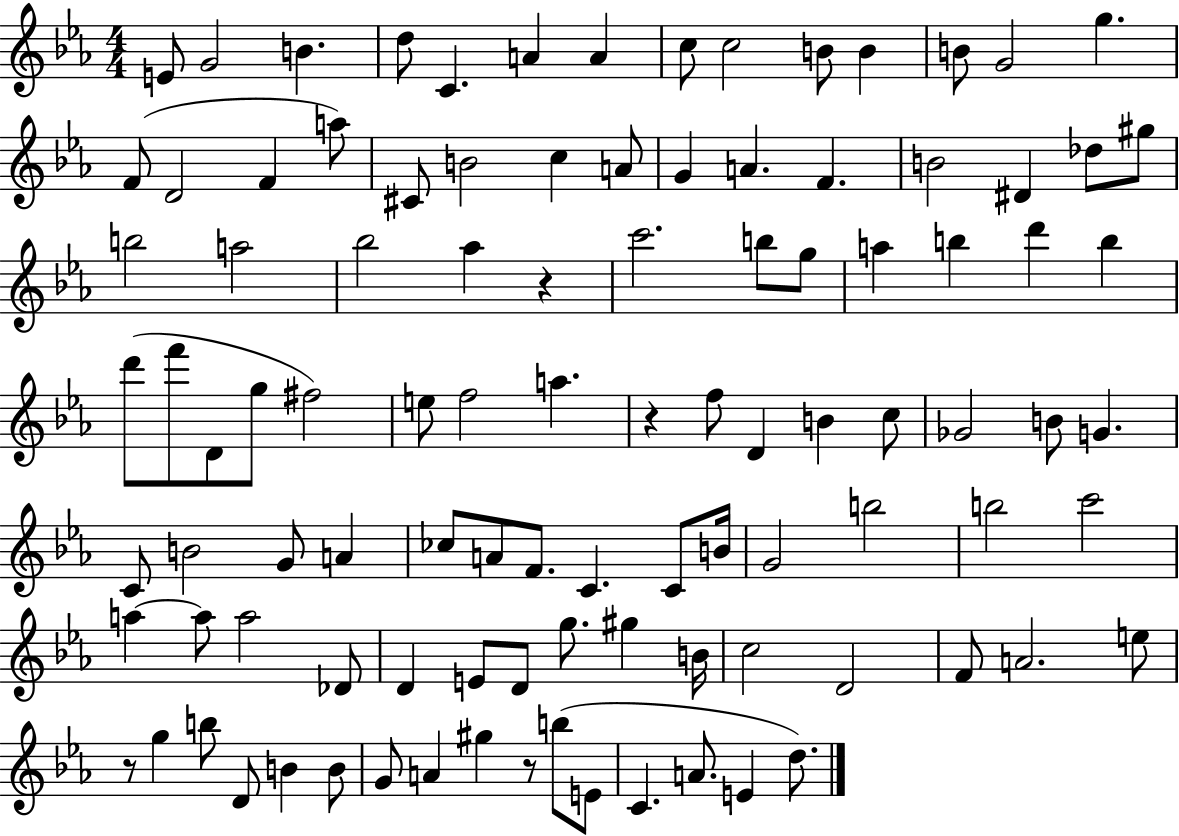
E4/e G4/h B4/q. D5/e C4/q. A4/q A4/q C5/e C5/h B4/e B4/q B4/e G4/h G5/q. F4/e D4/h F4/q A5/e C#4/e B4/h C5/q A4/e G4/q A4/q. F4/q. B4/h D#4/q Db5/e G#5/e B5/h A5/h Bb5/h Ab5/q R/q C6/h. B5/e G5/e A5/q B5/q D6/q B5/q D6/e F6/e D4/e G5/e F#5/h E5/e F5/h A5/q. R/q F5/e D4/q B4/q C5/e Gb4/h B4/e G4/q. C4/e B4/h G4/e A4/q Cb5/e A4/e F4/e. C4/q. C4/e B4/s G4/h B5/h B5/h C6/h A5/q A5/e A5/h Db4/e D4/q E4/e D4/e G5/e. G#5/q B4/s C5/h D4/h F4/e A4/h. E5/e R/e G5/q B5/e D4/e B4/q B4/e G4/e A4/q G#5/q R/e B5/e E4/e C4/q. A4/e. E4/q D5/e.